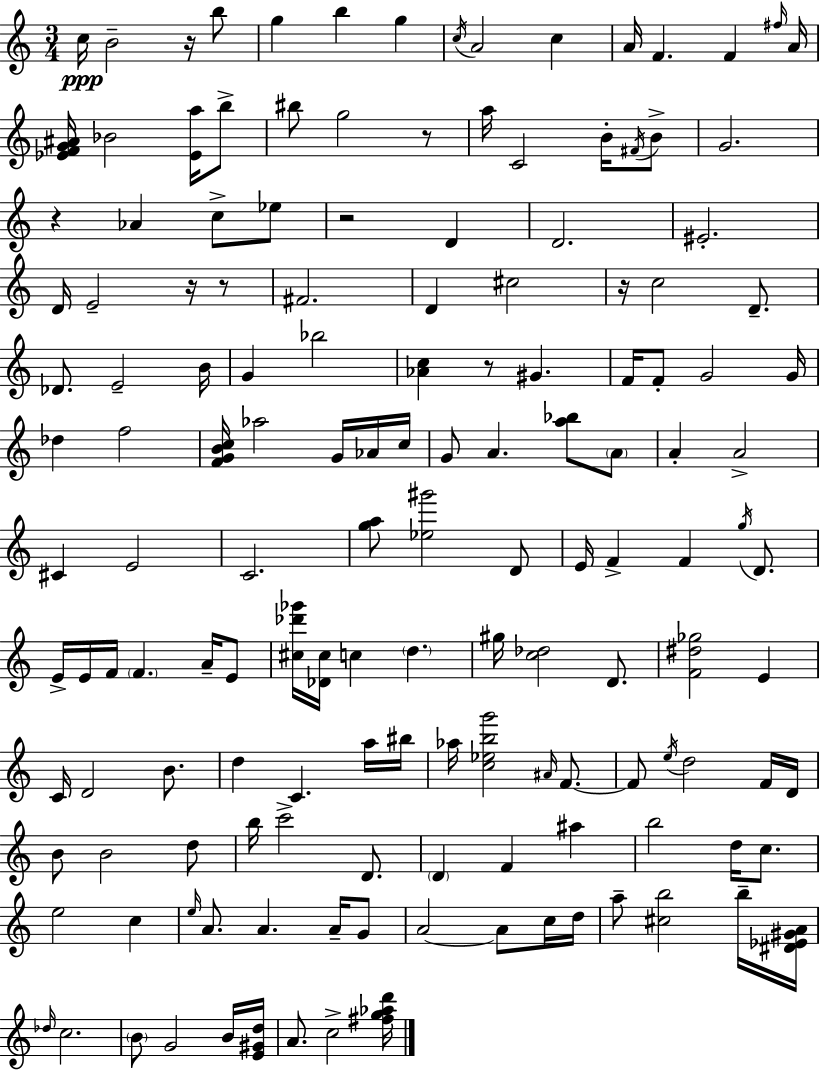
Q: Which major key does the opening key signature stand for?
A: C major